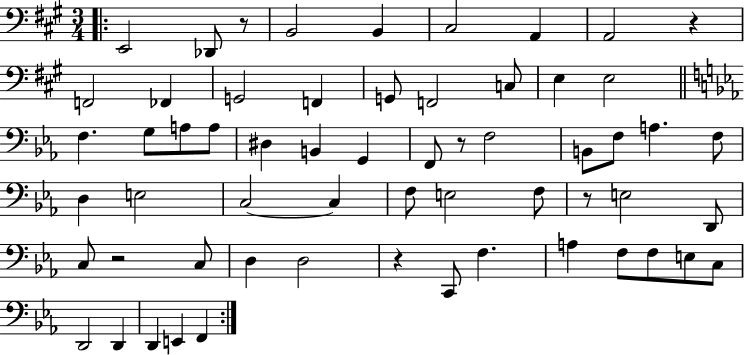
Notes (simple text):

E2/h Db2/e R/e B2/h B2/q C#3/h A2/q A2/h R/q F2/h Fb2/q G2/h F2/q G2/e F2/h C3/e E3/q E3/h F3/q. G3/e A3/e A3/e D#3/q B2/q G2/q F2/e R/e F3/h B2/e F3/e A3/q. F3/e D3/q E3/h C3/h C3/q F3/e E3/h F3/e R/e E3/h D2/e C3/e R/h C3/e D3/q D3/h R/q C2/e F3/q. A3/q F3/e F3/e E3/e C3/e D2/h D2/q D2/q E2/q F2/q